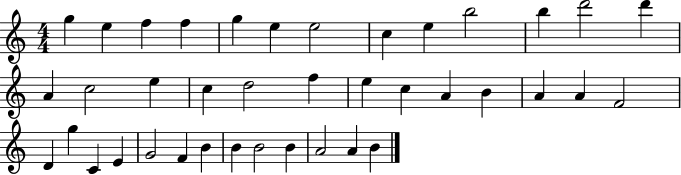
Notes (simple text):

G5/q E5/q F5/q F5/q G5/q E5/q E5/h C5/q E5/q B5/h B5/q D6/h D6/q A4/q C5/h E5/q C5/q D5/h F5/q E5/q C5/q A4/q B4/q A4/q A4/q F4/h D4/q G5/q C4/q E4/q G4/h F4/q B4/q B4/q B4/h B4/q A4/h A4/q B4/q